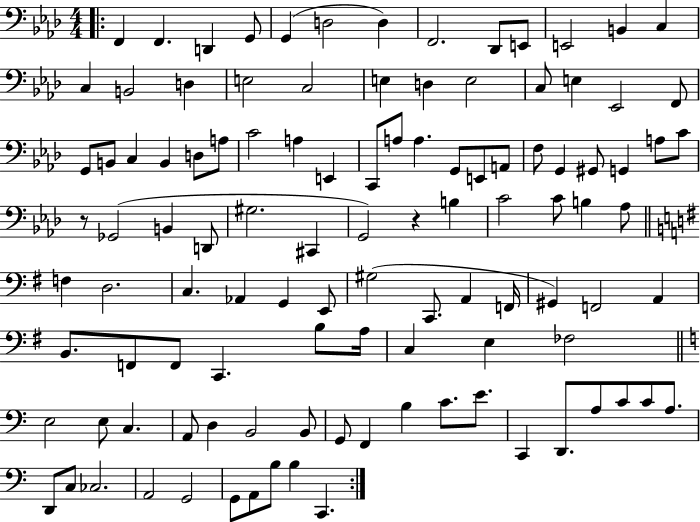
{
  \clef bass
  \numericTimeSignature
  \time 4/4
  \key aes \major
  \repeat volta 2 { \bar ".|:" f,4 f,4. d,4 g,8 | g,4( d2 d4) | f,2. des,8 e,8 | e,2 b,4 c4 | \break c4 b,2 d4 | e2 c2 | e4 d4 e2 | c8 e4 ees,2 f,8 | \break g,8 b,8 c4 b,4 d8 a8 | c'2 a4 e,4 | c,8 a8 a4. g,8 e,8 a,8 | f8 g,4 gis,8 g,4 a8 c'8 | \break r8 ges,2( b,4 d,8 | gis2. cis,4 | g,2) r4 b4 | c'2 c'8 b4 aes8 | \break \bar "||" \break \key g \major f4 d2. | c4. aes,4 g,4 e,8 | gis2( c,8. a,4 f,16 | gis,4) f,2 a,4 | \break b,8. f,8 f,8 c,4. b8 a16 | c4 e4 fes2 | \bar "||" \break \key c \major e2 e8 c4. | a,8 d4 b,2 b,8 | g,8 f,4 b4 c'8. e'8. | c,4 d,8. a8 c'8 c'8 a8. | \break d,8 c8 ces2. | a,2 g,2 | g,8 a,8 b8 b4 c,4. | }
}